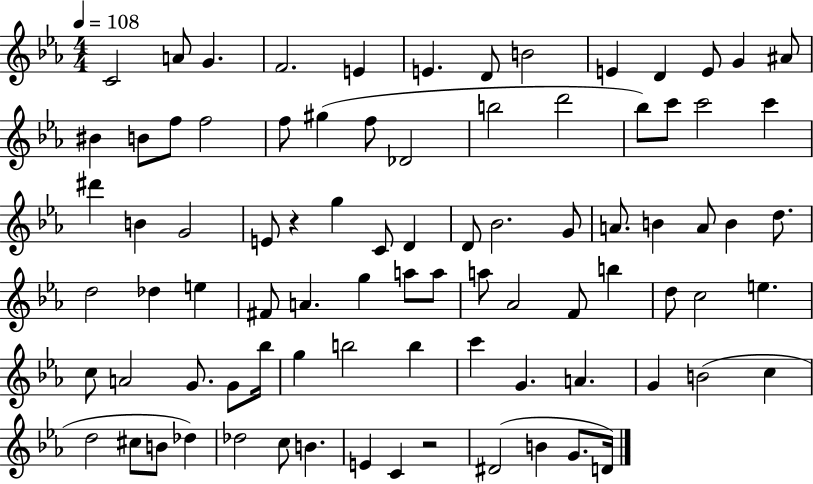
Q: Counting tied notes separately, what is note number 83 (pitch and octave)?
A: G4